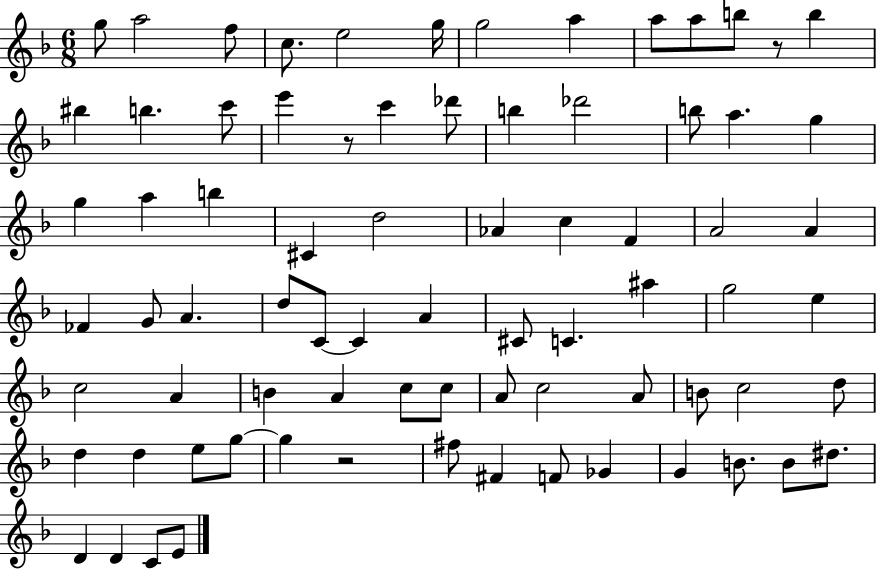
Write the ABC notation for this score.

X:1
T:
M:6/8
L:1/8
K:F
g a4 f | c3/2 e4 g/2 | g4 a2 | a a =b z =b2 |
^b2 =b3 c' | e'2 z c'2 _d' | =b2 _d'4 | =b a3 g2 |
g2 a2 =b2 | ^C2 d4 | _A2 c2 F2 | A4 A2 |
_F2 G A3 | d C- C2 A2 | ^C =C3 ^a2 | g4 e2 |
c4 A2 | =B2 A2 c c | A c4 A | =B c4 d |
d2 d2 e g- | g2 z4 | ^f ^F2 =F _G2 | G2 =B3/2 =B ^d3/2 |
D2 D2 C E |]